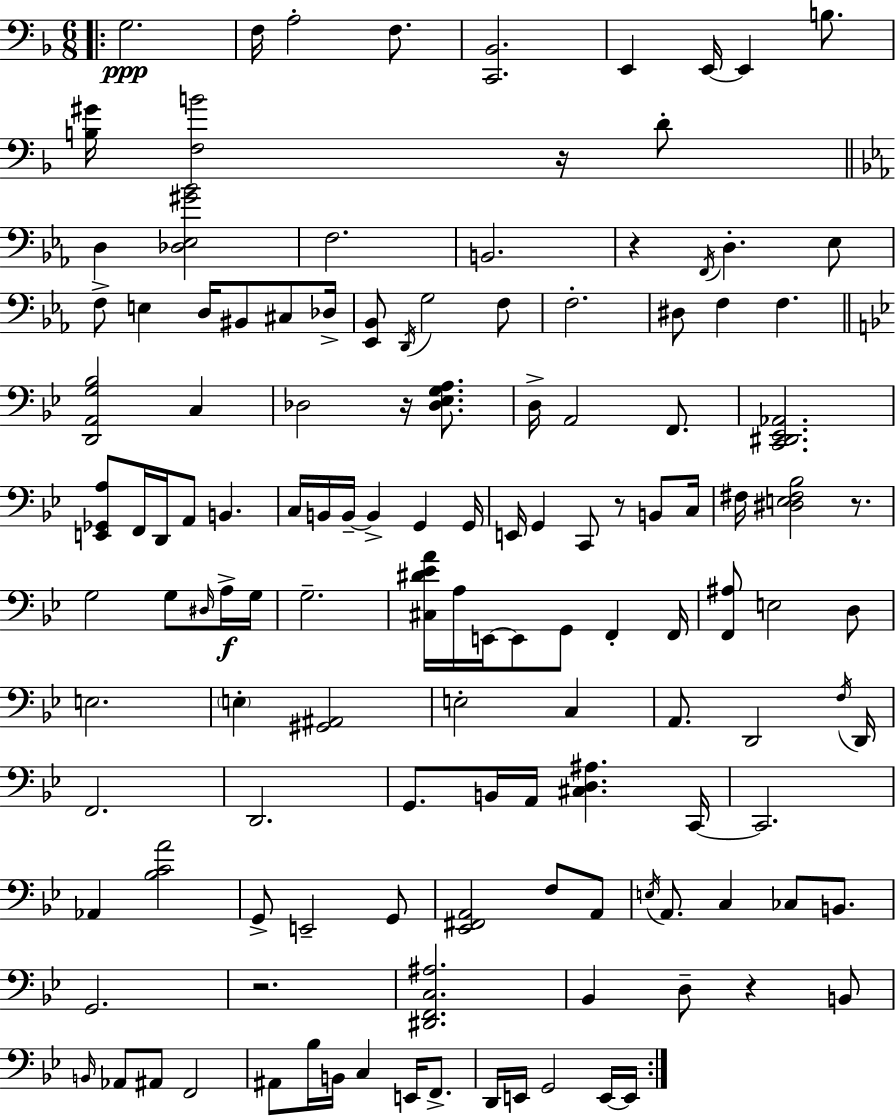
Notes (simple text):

G3/h. F3/s A3/h F3/e. [C2,Bb2]/h. E2/q E2/s E2/q B3/e. [B3,G#4]/s [F3,B4]/h R/s D4/e D3/q [Db3,Eb3,G#4,Bb4]/h F3/h. B2/h. R/q {F2/s} D3/q. Eb3/e F3/e E3/q D3/s B#2/e C#3/e Db3/s [Eb2,Bb2]/e {D2/s} G3/h F3/e F3/h. D#3/e F3/q F3/q. [D2,A2,G3,Bb3]/h C3/q Db3/h R/s [Db3,Eb3,G3,A3]/e. D3/s A2/h F2/e. [C2,D#2,Eb2,Ab2]/h. [E2,Gb2,A3]/e F2/s D2/s A2/e B2/q. C3/s B2/s B2/s B2/q G2/q G2/s E2/s G2/q C2/e R/e B2/e C3/s F#3/s [D#3,E3,F#3,Bb3]/h R/e. G3/h G3/e {D#3/s} A3/s G3/s G3/h. [C#3,D#4,Eb4,A4]/s A3/s E2/s E2/e G2/e F2/q F2/s [F2,A#3]/e E3/h D3/e E3/h. E3/q [G#2,A#2]/h E3/h C3/q A2/e. D2/h {F3/s} D2/s F2/h. D2/h. G2/e. B2/s A2/s [C#3,D3,A#3]/q. C2/s C2/h. Ab2/q [Bb3,C4,A4]/h G2/e E2/h G2/e [Eb2,F#2,A2]/h F3/e A2/e {E3/s} A2/e. C3/q Cb3/e B2/e. G2/h. R/h. [D#2,F2,C3,A#3]/h. Bb2/q D3/e R/q B2/e {B2/s} Ab2/e A#2/e F2/h A#2/e Bb3/s B2/s C3/q E2/s F2/e. D2/s E2/s G2/h E2/s E2/s